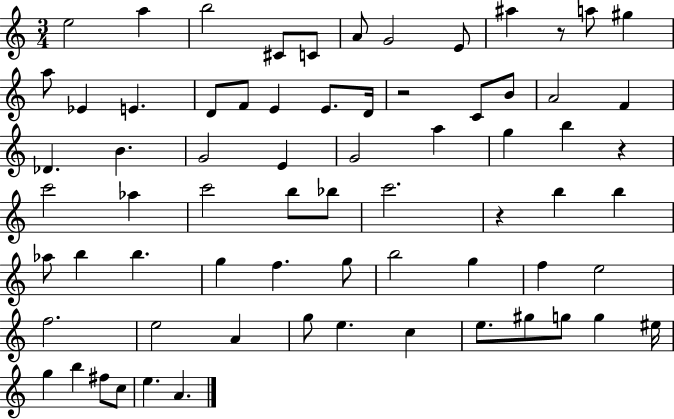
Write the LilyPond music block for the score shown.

{
  \clef treble
  \numericTimeSignature
  \time 3/4
  \key c \major
  e''2 a''4 | b''2 cis'8 c'8 | a'8 g'2 e'8 | ais''4 r8 a''8 gis''4 | \break a''8 ees'4 e'4. | d'8 f'8 e'4 e'8. d'16 | r2 c'8 b'8 | a'2 f'4 | \break des'4. b'4. | g'2 e'4 | g'2 a''4 | g''4 b''4 r4 | \break c'''2 aes''4 | c'''2 b''8 bes''8 | c'''2. | r4 b''4 b''4 | \break aes''8 b''4 b''4. | g''4 f''4. g''8 | b''2 g''4 | f''4 e''2 | \break f''2. | e''2 a'4 | g''8 e''4. c''4 | e''8. gis''8 g''8 g''4 eis''16 | \break g''4 b''4 fis''8 c''8 | e''4. a'4. | \bar "|."
}